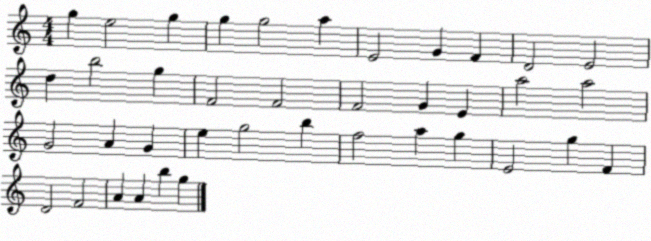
X:1
T:
M:4/4
L:1/8
K:C
g2 e4 g2 | g2 g4 a2 | E4 G2 F2 | D4 E4 |
d2 b4 g2 | F4 F4 | F4 G2 E2 | a4 a4 |
G4 A2 G2 | e2 g4 b2 | f4 a2 g2 | E4 g2 F2 |
D4 F4 | A2 A2 b2 g2 |]